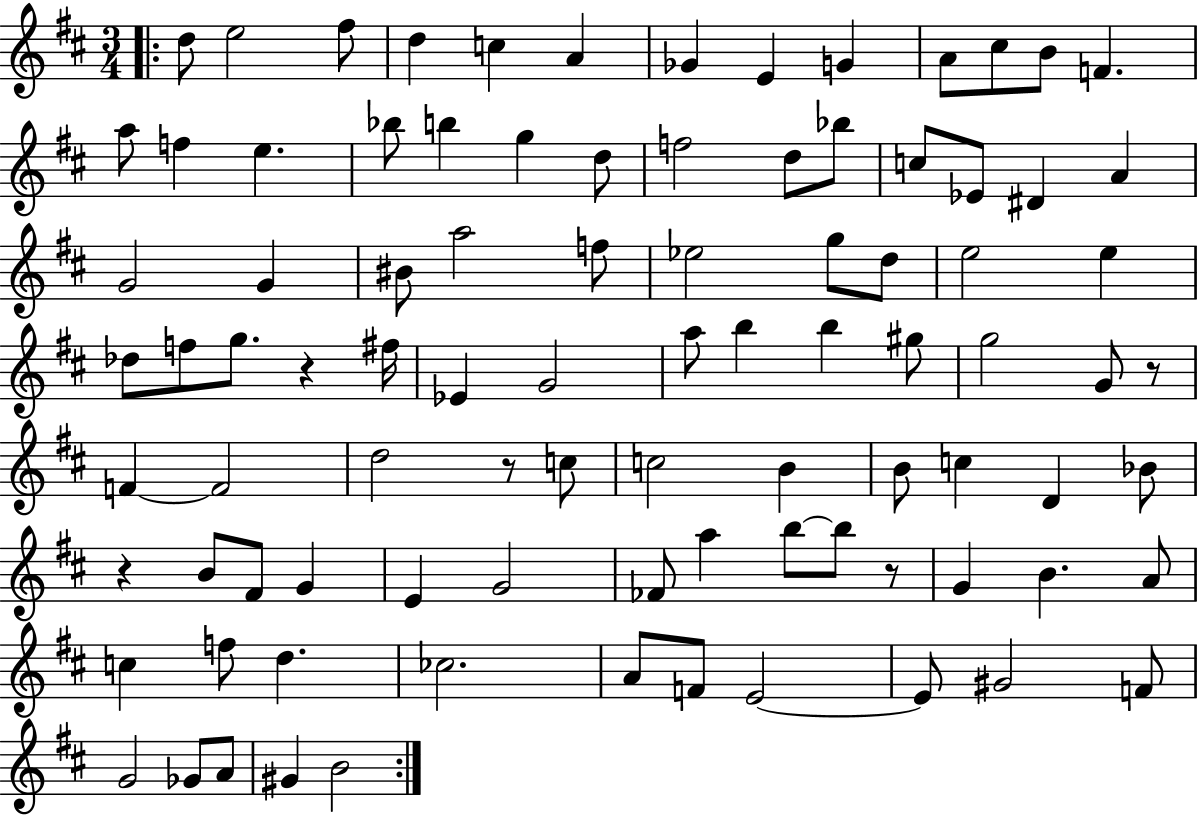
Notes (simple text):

D5/e E5/h F#5/e D5/q C5/q A4/q Gb4/q E4/q G4/q A4/e C#5/e B4/e F4/q. A5/e F5/q E5/q. Bb5/e B5/q G5/q D5/e F5/h D5/e Bb5/e C5/e Eb4/e D#4/q A4/q G4/h G4/q B#4/e A5/h F5/e Eb5/h G5/e D5/e E5/h E5/q Db5/e F5/e G5/e. R/q F#5/s Eb4/q G4/h A5/e B5/q B5/q G#5/e G5/h G4/e R/e F4/q F4/h D5/h R/e C5/e C5/h B4/q B4/e C5/q D4/q Bb4/e R/q B4/e F#4/e G4/q E4/q G4/h Fb4/e A5/q B5/e B5/e R/e G4/q B4/q. A4/e C5/q F5/e D5/q. Cb5/h. A4/e F4/e E4/h E4/e G#4/h F4/e G4/h Gb4/e A4/e G#4/q B4/h